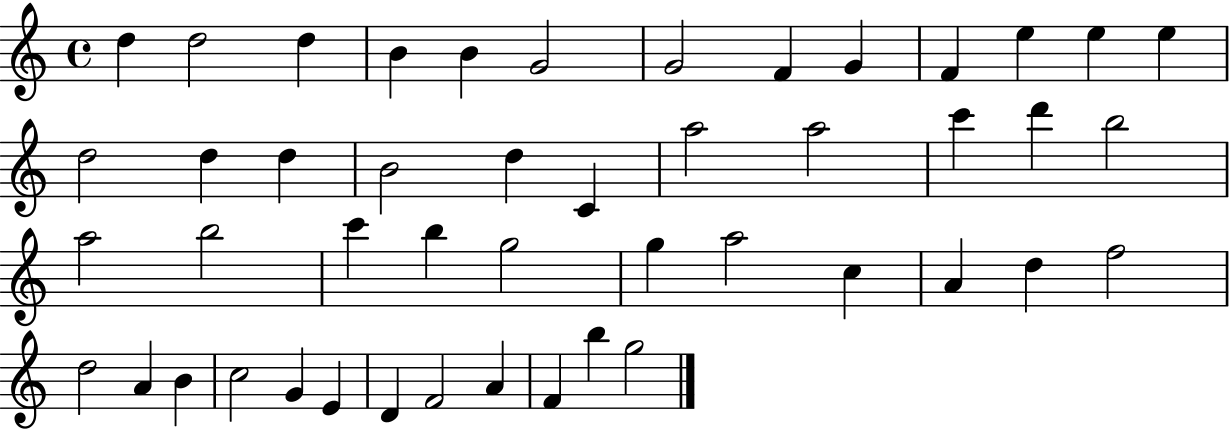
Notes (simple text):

D5/q D5/h D5/q B4/q B4/q G4/h G4/h F4/q G4/q F4/q E5/q E5/q E5/q D5/h D5/q D5/q B4/h D5/q C4/q A5/h A5/h C6/q D6/q B5/h A5/h B5/h C6/q B5/q G5/h G5/q A5/h C5/q A4/q D5/q F5/h D5/h A4/q B4/q C5/h G4/q E4/q D4/q F4/h A4/q F4/q B5/q G5/h